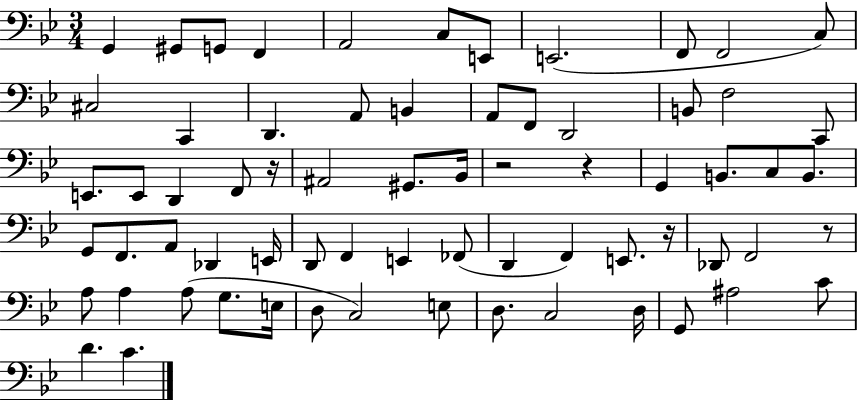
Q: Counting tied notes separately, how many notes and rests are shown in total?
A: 68